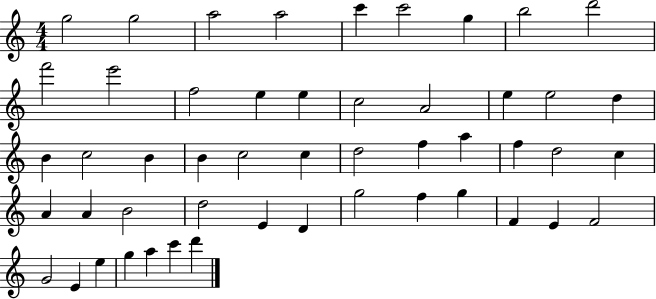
{
  \clef treble
  \numericTimeSignature
  \time 4/4
  \key c \major
  g''2 g''2 | a''2 a''2 | c'''4 c'''2 g''4 | b''2 d'''2 | \break f'''2 e'''2 | f''2 e''4 e''4 | c''2 a'2 | e''4 e''2 d''4 | \break b'4 c''2 b'4 | b'4 c''2 c''4 | d''2 f''4 a''4 | f''4 d''2 c''4 | \break a'4 a'4 b'2 | d''2 e'4 d'4 | g''2 f''4 g''4 | f'4 e'4 f'2 | \break g'2 e'4 e''4 | g''4 a''4 c'''4 d'''4 | \bar "|."
}